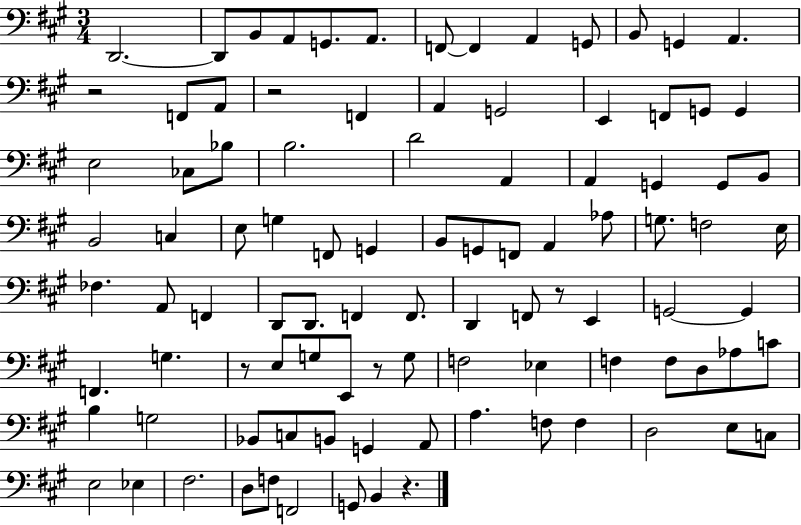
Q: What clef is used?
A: bass